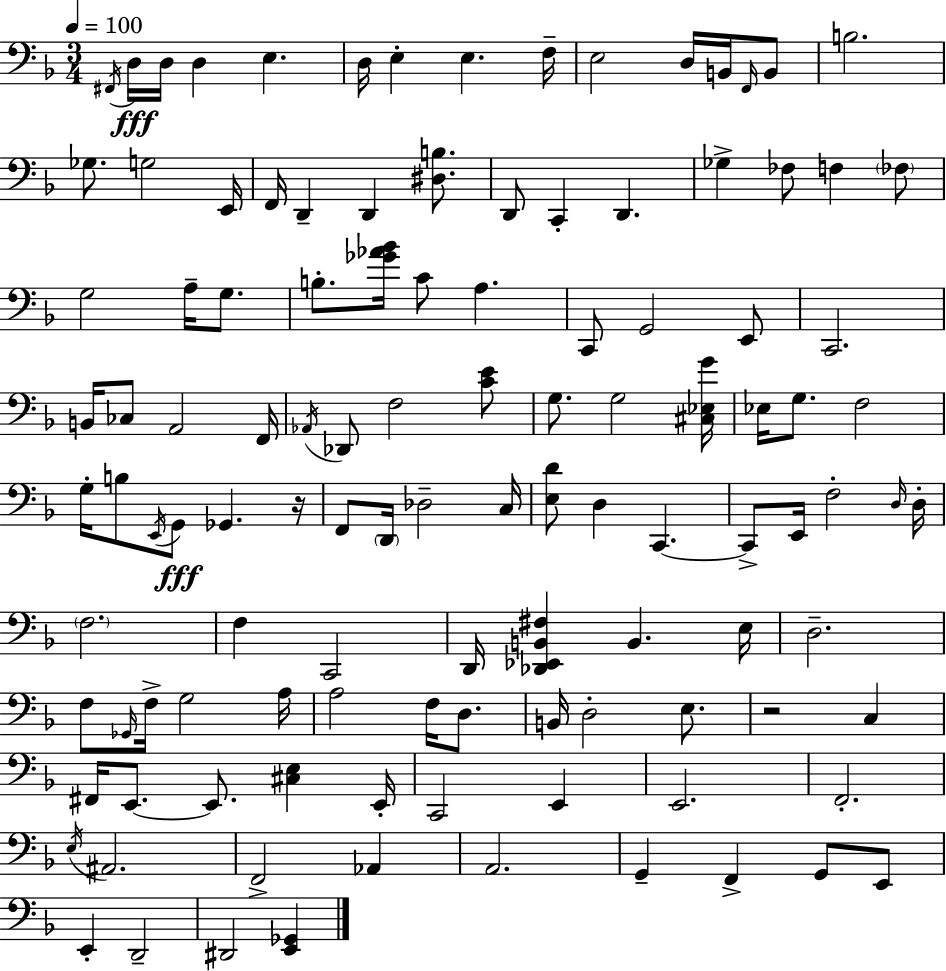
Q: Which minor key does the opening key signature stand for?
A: D minor